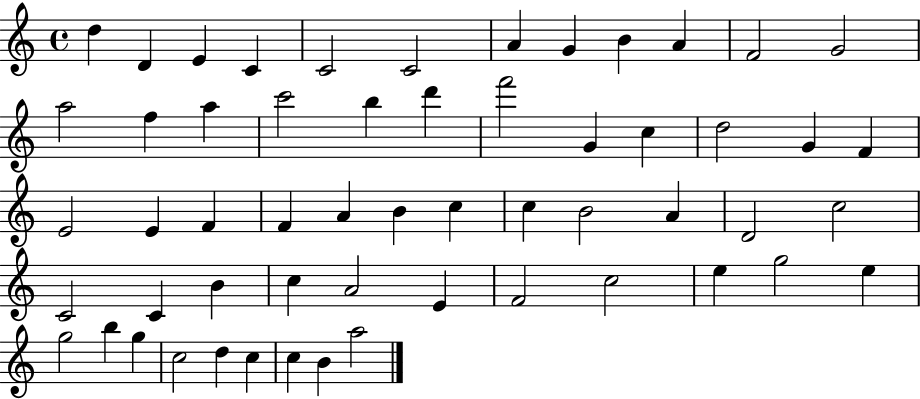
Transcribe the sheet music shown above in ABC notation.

X:1
T:
M:C
L:1/8
K:C
d2 D2 E2 C2 | C4 C4 | A2 G2 B2 A2 | F4 G4 |
a4 f2 a2 | c'4 b2 d'2 | f'4 G2 c2 | d4 G2 F2 |
E4 E2 F2 | F2 A2 B2 c2 | c2 B4 A2 | D4 c4 |
C4 C2 B2 | c2 A4 E2 | F4 c4 | e2 g4 e2 |
g4 b2 g2 | c4 d2 c2 | c2 B2 a4 |]